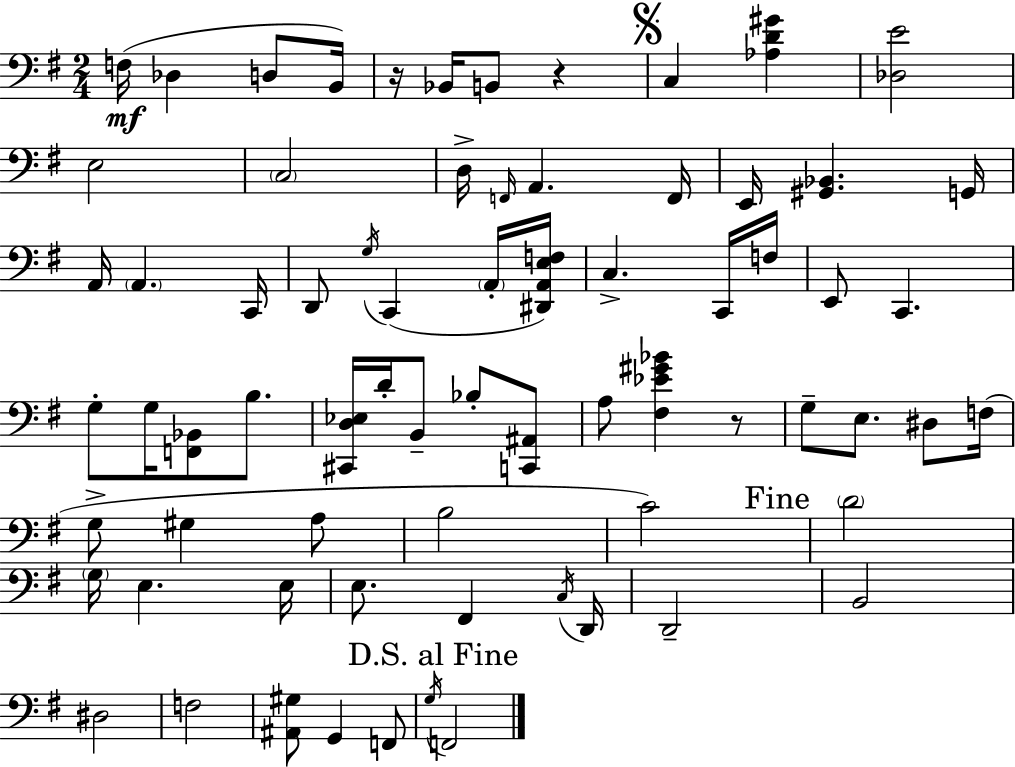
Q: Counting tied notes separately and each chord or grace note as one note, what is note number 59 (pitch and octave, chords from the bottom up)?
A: D2